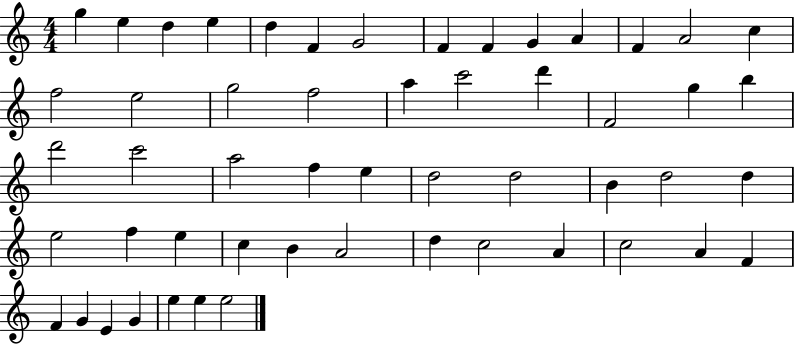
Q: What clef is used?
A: treble